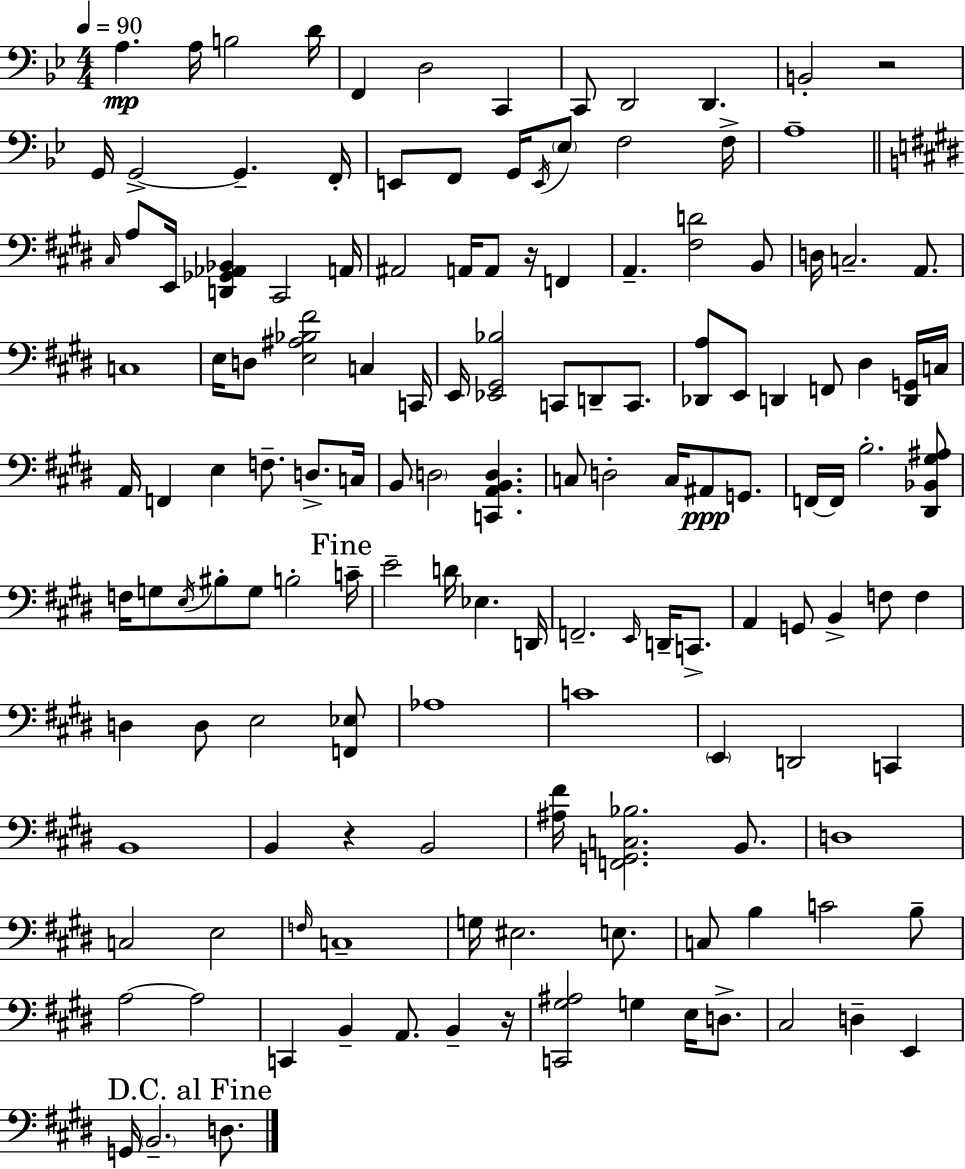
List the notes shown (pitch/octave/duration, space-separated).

A3/q. A3/s B3/h D4/s F2/q D3/h C2/q C2/e D2/h D2/q. B2/h R/h G2/s G2/h G2/q. F2/s E2/e F2/e G2/s {E2/s} Eb3/e F3/h F3/s A3/w {C#3/s} A3/e E2/s [D2,Gb2,Ab2,Bb2]/q C#2/h A2/s A#2/h A2/s A2/e R/s F2/q A2/q. [F#3,D4]/h B2/e D3/s C3/h. A2/e. C3/w E3/s D3/e [E3,A#3,Bb3,F#4]/h C3/q C2/s E2/s [Eb2,G#2,Bb3]/h C2/e D2/e C2/e. [Db2,A3]/e E2/e D2/q F2/e D#3/q [D2,G2]/s C3/s A2/s F2/q E3/q F3/e. D3/e. C3/s B2/e D3/h [C2,A2,B2,D3]/q. C3/e D3/h C3/s A#2/e G2/e. F2/s F2/s B3/h. [D#2,Bb2,G#3,A#3]/e F3/s G3/e {E3/s} B#3/e G3/e B3/h C4/s E4/h D4/s Eb3/q. D2/s F2/h. {E2/s} D2/s C2/e. A2/q G2/e B2/q F3/e F3/q D3/q D3/e E3/h [F2,Eb3]/e Ab3/w C4/w E2/q D2/h C2/q B2/w B2/q R/q B2/h [A#3,F#4]/s [F2,G2,C3,Bb3]/h. B2/e. D3/w C3/h E3/h {F3/s} C3/w G3/s E#3/h. E3/e. C3/e B3/q C4/h B3/e A3/h A3/h C2/q B2/q A2/e. B2/q R/s [C2,G#3,A#3]/h G3/q E3/s D3/e. C#3/h D3/q E2/q G2/s B2/h. D3/e.